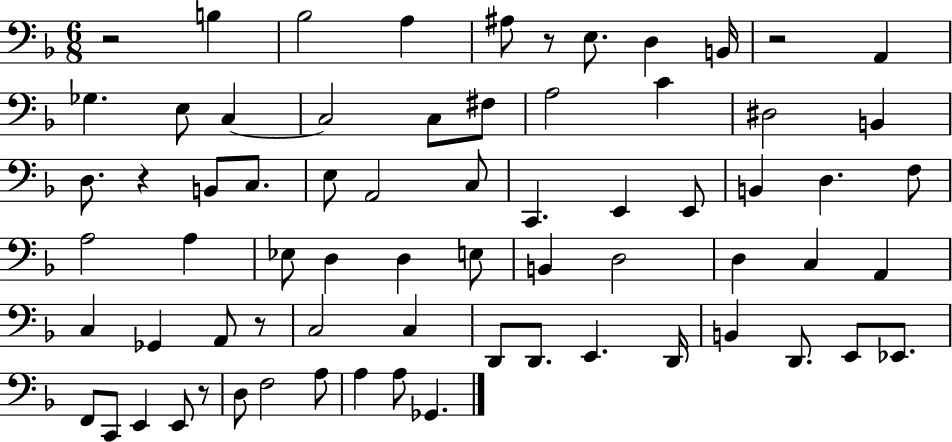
R/h B3/q Bb3/h A3/q A#3/e R/e E3/e. D3/q B2/s R/h A2/q Gb3/q. E3/e C3/q C3/h C3/e F#3/e A3/h C4/q D#3/h B2/q D3/e. R/q B2/e C3/e. E3/e A2/h C3/e C2/q. E2/q E2/e B2/q D3/q. F3/e A3/h A3/q Eb3/e D3/q D3/q E3/e B2/q D3/h D3/q C3/q A2/q C3/q Gb2/q A2/e R/e C3/h C3/q D2/e D2/e. E2/q. D2/s B2/q D2/e. E2/e Eb2/e. F2/e C2/e E2/q E2/e R/e D3/e F3/h A3/e A3/q A3/e Gb2/q.